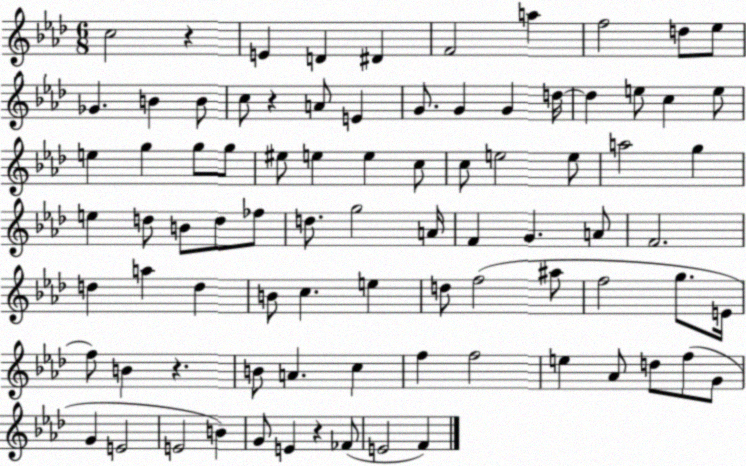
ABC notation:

X:1
T:
M:6/8
L:1/8
K:Ab
c4 z2 | =E2 =D2 ^D2 | F4 =a2 | f4 =d e |
_G3 =B2 =B | c z2 =A =E2 | G3/2 G2 G2 =d/2- | =d2 =e c2 =e |
=e2 g2 g g | ^e =e2 =e2 c | c =e4 =e | =a4 g2 |
=e2 =d =B =d _f | =d3/2 g4 =A/2 | F2 G3 =A | F6 |
=d2 =a2 =d2 | =B c3 =e2 | =d (f4 ^a | f4 g3/2 =E/2 |
f) =B2 z3 | =B =A3 c2 | f2 f4 | =e2 A =d (f G |
G2 =E4 | =E4 =B2) | G =E2 z2 (_F | =E4 F2) |]